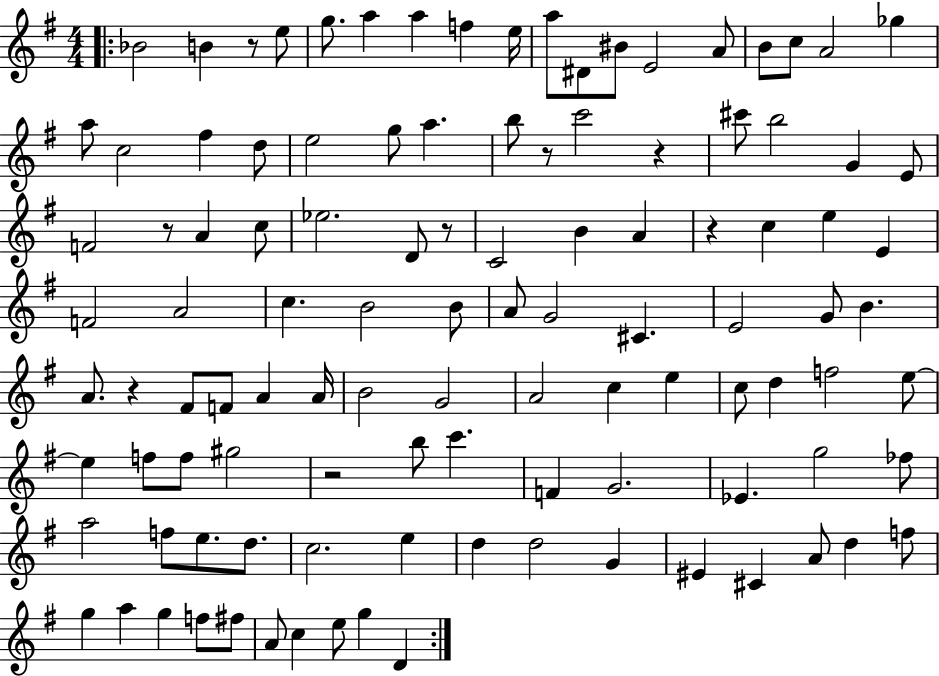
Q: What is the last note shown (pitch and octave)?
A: D4